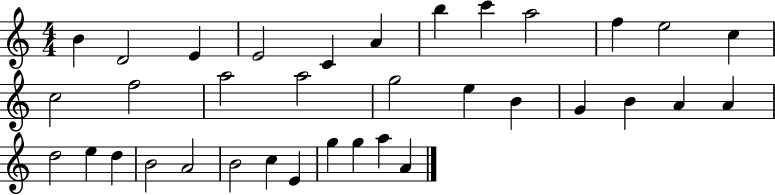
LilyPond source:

{
  \clef treble
  \numericTimeSignature
  \time 4/4
  \key c \major
  b'4 d'2 e'4 | e'2 c'4 a'4 | b''4 c'''4 a''2 | f''4 e''2 c''4 | \break c''2 f''2 | a''2 a''2 | g''2 e''4 b'4 | g'4 b'4 a'4 a'4 | \break d''2 e''4 d''4 | b'2 a'2 | b'2 c''4 e'4 | g''4 g''4 a''4 a'4 | \break \bar "|."
}